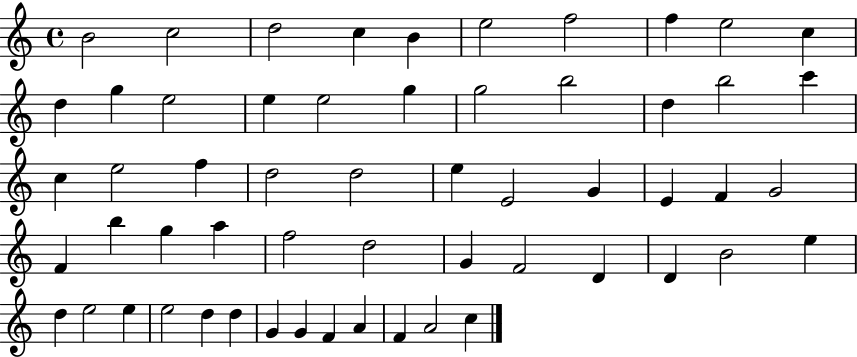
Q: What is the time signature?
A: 4/4